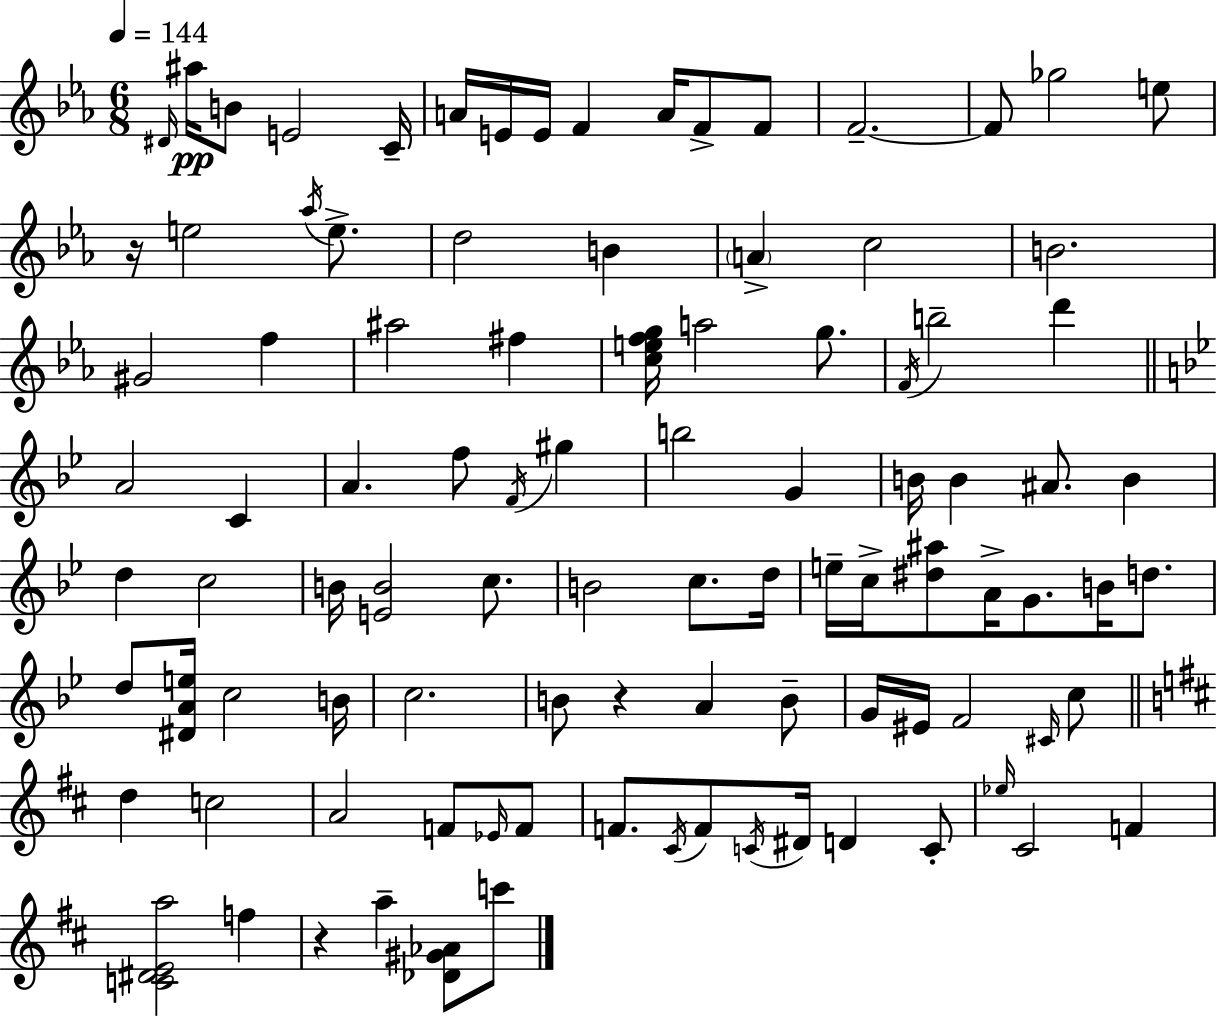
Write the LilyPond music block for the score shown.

{
  \clef treble
  \numericTimeSignature
  \time 6/8
  \key c \minor
  \tempo 4 = 144
  \grace { dis'16 }\pp ais''16 b'8 e'2 c'16-- | a'16 e'16 e'16 f'4 a'16 f'8-> f'8 | f'2.--~ | f'8 ges''2 e''8 | \break r16 e''2 \acciaccatura { aes''16 } e''8.-> | d''2 b'4 | \parenthesize a'4-> c''2 | b'2. | \break gis'2 f''4 | ais''2 fis''4 | <c'' e'' f'' g''>16 a''2 g''8. | \acciaccatura { f'16 } b''2-- d'''4 | \break \bar "||" \break \key bes \major a'2 c'4 | a'4. f''8 \acciaccatura { f'16 } gis''4 | b''2 g'4 | b'16 b'4 ais'8. b'4 | \break d''4 c''2 | b'16 <e' b'>2 c''8. | b'2 c''8. d''16 | e''16-- c''16-> <dis'' ais''>8 a'16-> g'8. b'16 d''8. | \break d''8 <dis' a' e''>16 c''2 b'16 | c''2. | b'8 r4 a'4 b'8-- | g'16 eis'16 f'2 \grace { cis'16 } c''8 | \break \bar "||" \break \key d \major d''4 c''2 | a'2 f'8 \grace { ees'16 } f'8 | f'8. \acciaccatura { cis'16 } f'8 \acciaccatura { c'16 } dis'16 d'4 c'8-. | \grace { ees''16 } cis'2 f'4 | \break <c' dis' e' a''>2 f''4 | r4 a''4-- <des' gis' aes'>8 c'''8 | \bar "|."
}